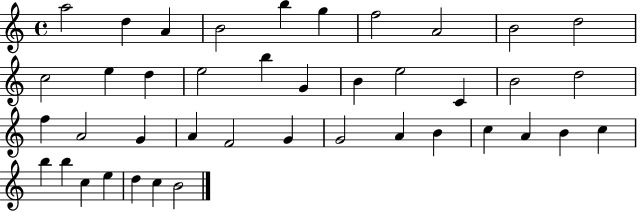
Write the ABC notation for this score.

X:1
T:
M:C
L:1/8
K:C
a4 d2 A2 | B4 b2 g2 | f4 A4 | B4 d4 |
c4 e2 d2 | e4 b2 G2 | B2 e4 C2 | B4 d4 |
f2 A4 G2 | A2 F4 G2 | G4 A2 B2 | c2 A2 B2 c2 |
b2 b2 c2 e2 | d2 c2 B4 |]